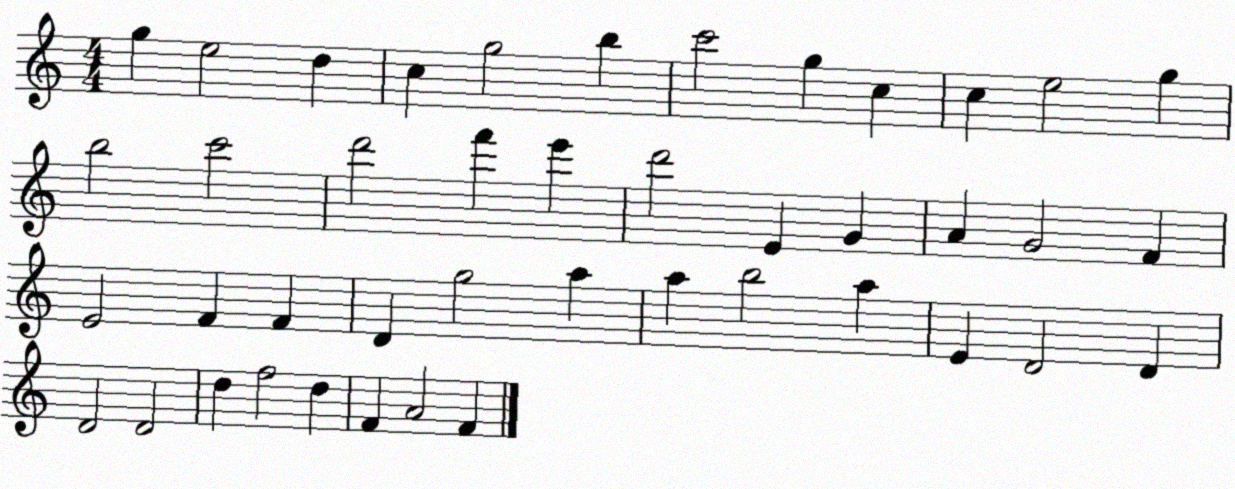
X:1
T:
M:4/4
L:1/8
K:C
g2 e4 d2 | c2 g4 b2 | c'4 g2 c2 | c2 e4 g2 |
b4 c'4 | d'4 f'2 e'2 | d'4 E2 G2 | A2 G4 F2 |
E4 F2 F2 | D2 g4 a2 | a2 b4 a2 | E2 D4 D2 |
D4 D4 | d2 f4 d2 | F2 A4 F2 |]